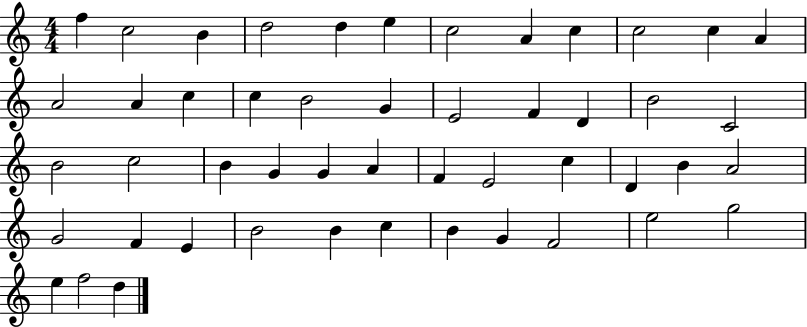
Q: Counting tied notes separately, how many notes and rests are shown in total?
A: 49